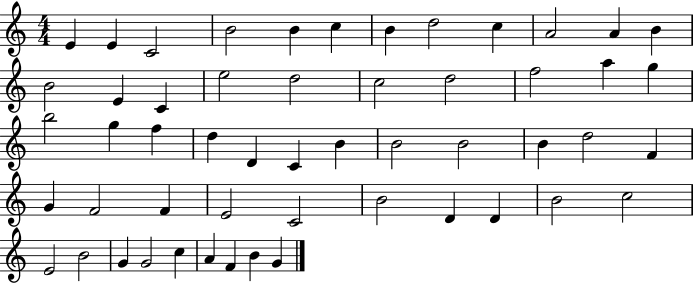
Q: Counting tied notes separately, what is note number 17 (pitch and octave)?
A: D5